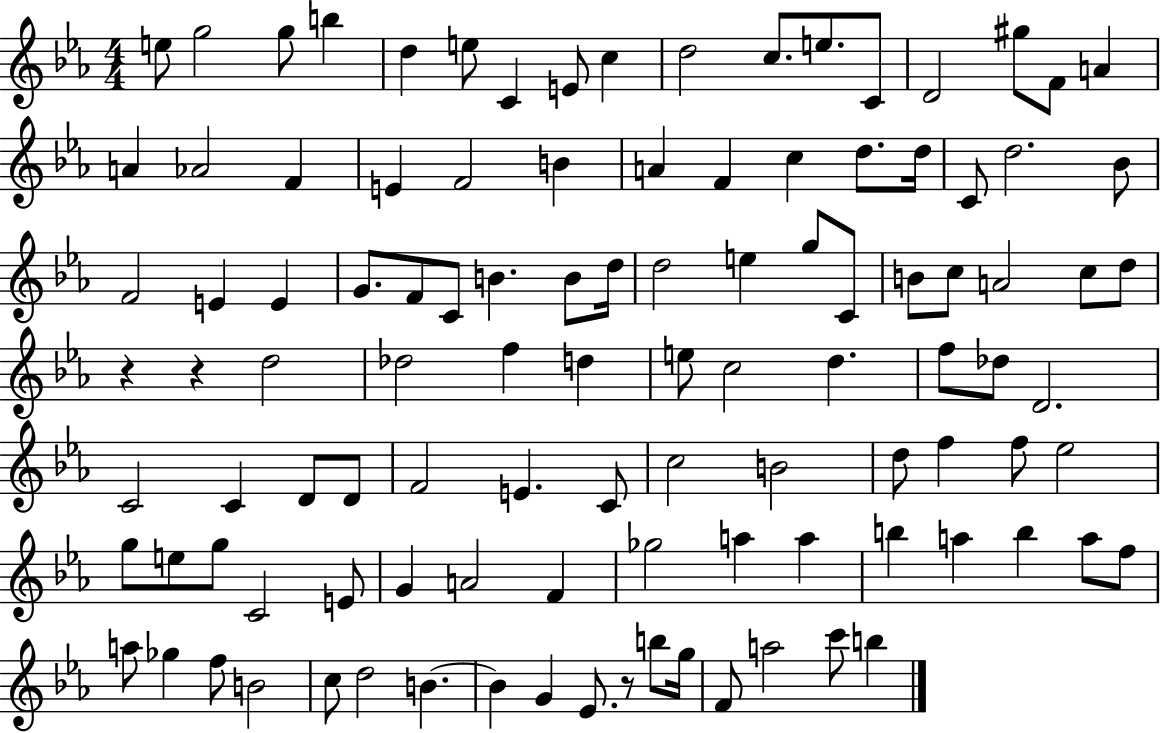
E5/e G5/h G5/e B5/q D5/q E5/e C4/q E4/e C5/q D5/h C5/e. E5/e. C4/e D4/h G#5/e F4/e A4/q A4/q Ab4/h F4/q E4/q F4/h B4/q A4/q F4/q C5/q D5/e. D5/s C4/e D5/h. Bb4/e F4/h E4/q E4/q G4/e. F4/e C4/e B4/q. B4/e D5/s D5/h E5/q G5/e C4/e B4/e C5/e A4/h C5/e D5/e R/q R/q D5/h Db5/h F5/q D5/q E5/e C5/h D5/q. F5/e Db5/e D4/h. C4/h C4/q D4/e D4/e F4/h E4/q. C4/e C5/h B4/h D5/e F5/q F5/e Eb5/h G5/e E5/e G5/e C4/h E4/e G4/q A4/h F4/q Gb5/h A5/q A5/q B5/q A5/q B5/q A5/e F5/e A5/e Gb5/q F5/e B4/h C5/e D5/h B4/q. B4/q G4/q Eb4/e. R/e B5/e G5/s F4/e A5/h C6/e B5/q